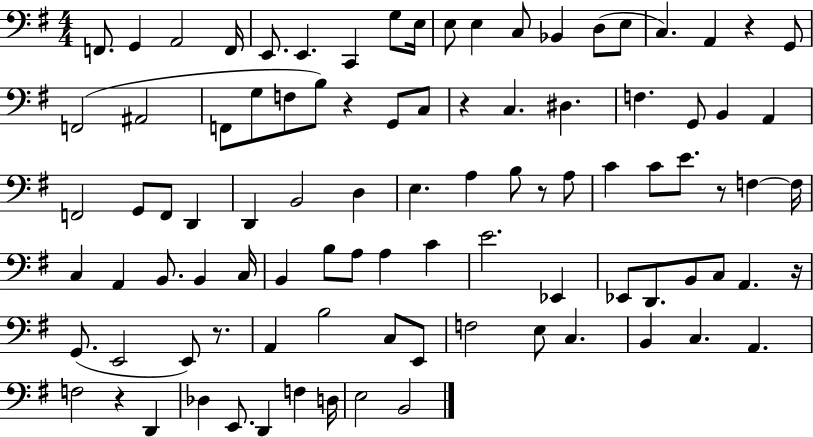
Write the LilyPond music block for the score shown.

{
  \clef bass
  \numericTimeSignature
  \time 4/4
  \key g \major
  f,8. g,4 a,2 f,16 | e,8. e,4. c,4 g8 e16 | e8 e4 c8 bes,4 d8( e8 | c4.) a,4 r4 g,8 | \break f,2( ais,2 | f,8 g8 f8 b8) r4 g,8 c8 | r4 c4. dis4. | f4. g,8 b,4 a,4 | \break f,2 g,8 f,8 d,4 | d,4 b,2 d4 | e4. a4 b8 r8 a8 | c'4 c'8 e'8. r8 f4~ f16 | \break c4 a,4 b,8. b,4 c16 | b,4 b8 a8 a4 c'4 | e'2. ees,4 | ees,8 d,8. b,8 c8 a,4. r16 | \break g,8.( e,2 e,8) r8. | a,4 b2 c8 e,8 | f2 e8 c4. | b,4 c4. a,4. | \break f2 r4 d,4 | des4 e,8. d,4 f4 d16 | e2 b,2 | \bar "|."
}